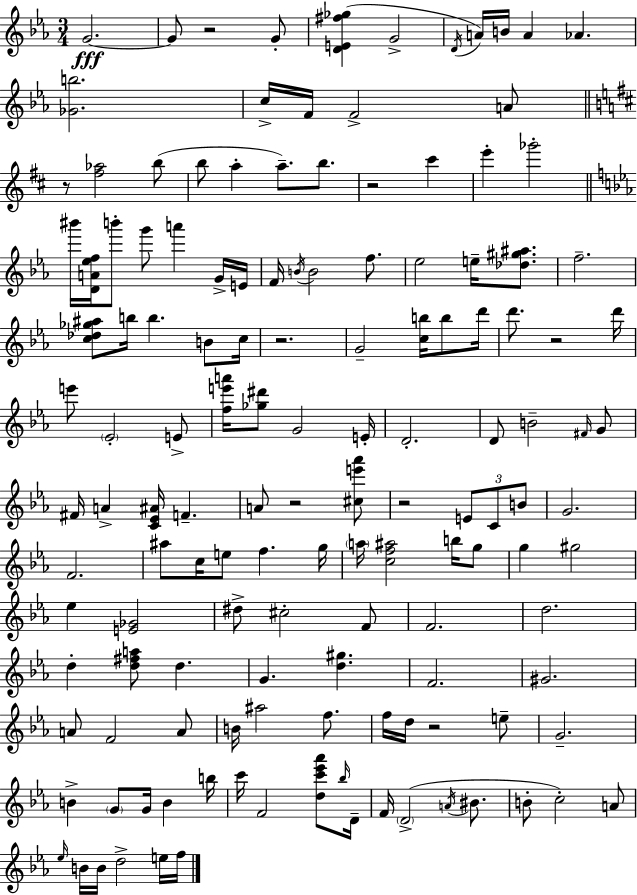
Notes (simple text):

G4/h. G4/e R/h G4/e [D4,E4,F#5,Gb5]/q G4/h {D4/s} A4/s B4/s A4/q Ab4/q. [Gb4,B5]/h. C5/s F4/s F4/h A4/e R/e [F#5,Ab5]/h B5/e B5/e A5/q A5/e. B5/e. R/h C#6/q E6/q Gb6/h B#6/s [D4,A4,Eb5,F5]/s B6/e G6/e A6/q G4/s E4/s F4/s {B4/s} B4/h F5/e. Eb5/h E5/s [Db5,G#5,A#5]/e. F5/h. [C5,Db5,Gb5,A#5]/e B5/s B5/q. B4/e C5/s R/h. G4/h [C5,B5]/s B5/e D6/s D6/e. R/h D6/s E6/e Eb4/h E4/e [F5,E6,A6]/s [Gb5,D#6]/e G4/h E4/s D4/h. D4/e B4/h {F#4/s} G4/e F#4/s A4/q [C4,Eb4,A#4]/s F4/q. A4/e R/h [C#5,E6,Ab6]/e R/h 3(E4/e C4/e B4/e) G4/h. F4/h. A#5/e C5/s E5/e F5/q. G5/s A5/s [C5,F5,A#5]/h B5/s G5/e G5/q G#5/h Eb5/q [E4,Gb4]/h D#5/e C#5/h F4/e F4/h. D5/h. D5/q [D5,F#5,A5]/e D5/q. G4/q. [D5,G#5]/q. F4/h. G#4/h. A4/e F4/h A4/e B4/s A#5/h F5/e. F5/s D5/s R/h E5/e G4/h. B4/q G4/e G4/s B4/q B5/s C6/s F4/h [D5,C6,Eb6,Ab6]/e {Bb5/s} D4/s F4/s D4/h {A4/s} B#4/e. B4/e C5/h A4/e {Eb5/s} B4/s B4/s D5/h E5/s F5/s